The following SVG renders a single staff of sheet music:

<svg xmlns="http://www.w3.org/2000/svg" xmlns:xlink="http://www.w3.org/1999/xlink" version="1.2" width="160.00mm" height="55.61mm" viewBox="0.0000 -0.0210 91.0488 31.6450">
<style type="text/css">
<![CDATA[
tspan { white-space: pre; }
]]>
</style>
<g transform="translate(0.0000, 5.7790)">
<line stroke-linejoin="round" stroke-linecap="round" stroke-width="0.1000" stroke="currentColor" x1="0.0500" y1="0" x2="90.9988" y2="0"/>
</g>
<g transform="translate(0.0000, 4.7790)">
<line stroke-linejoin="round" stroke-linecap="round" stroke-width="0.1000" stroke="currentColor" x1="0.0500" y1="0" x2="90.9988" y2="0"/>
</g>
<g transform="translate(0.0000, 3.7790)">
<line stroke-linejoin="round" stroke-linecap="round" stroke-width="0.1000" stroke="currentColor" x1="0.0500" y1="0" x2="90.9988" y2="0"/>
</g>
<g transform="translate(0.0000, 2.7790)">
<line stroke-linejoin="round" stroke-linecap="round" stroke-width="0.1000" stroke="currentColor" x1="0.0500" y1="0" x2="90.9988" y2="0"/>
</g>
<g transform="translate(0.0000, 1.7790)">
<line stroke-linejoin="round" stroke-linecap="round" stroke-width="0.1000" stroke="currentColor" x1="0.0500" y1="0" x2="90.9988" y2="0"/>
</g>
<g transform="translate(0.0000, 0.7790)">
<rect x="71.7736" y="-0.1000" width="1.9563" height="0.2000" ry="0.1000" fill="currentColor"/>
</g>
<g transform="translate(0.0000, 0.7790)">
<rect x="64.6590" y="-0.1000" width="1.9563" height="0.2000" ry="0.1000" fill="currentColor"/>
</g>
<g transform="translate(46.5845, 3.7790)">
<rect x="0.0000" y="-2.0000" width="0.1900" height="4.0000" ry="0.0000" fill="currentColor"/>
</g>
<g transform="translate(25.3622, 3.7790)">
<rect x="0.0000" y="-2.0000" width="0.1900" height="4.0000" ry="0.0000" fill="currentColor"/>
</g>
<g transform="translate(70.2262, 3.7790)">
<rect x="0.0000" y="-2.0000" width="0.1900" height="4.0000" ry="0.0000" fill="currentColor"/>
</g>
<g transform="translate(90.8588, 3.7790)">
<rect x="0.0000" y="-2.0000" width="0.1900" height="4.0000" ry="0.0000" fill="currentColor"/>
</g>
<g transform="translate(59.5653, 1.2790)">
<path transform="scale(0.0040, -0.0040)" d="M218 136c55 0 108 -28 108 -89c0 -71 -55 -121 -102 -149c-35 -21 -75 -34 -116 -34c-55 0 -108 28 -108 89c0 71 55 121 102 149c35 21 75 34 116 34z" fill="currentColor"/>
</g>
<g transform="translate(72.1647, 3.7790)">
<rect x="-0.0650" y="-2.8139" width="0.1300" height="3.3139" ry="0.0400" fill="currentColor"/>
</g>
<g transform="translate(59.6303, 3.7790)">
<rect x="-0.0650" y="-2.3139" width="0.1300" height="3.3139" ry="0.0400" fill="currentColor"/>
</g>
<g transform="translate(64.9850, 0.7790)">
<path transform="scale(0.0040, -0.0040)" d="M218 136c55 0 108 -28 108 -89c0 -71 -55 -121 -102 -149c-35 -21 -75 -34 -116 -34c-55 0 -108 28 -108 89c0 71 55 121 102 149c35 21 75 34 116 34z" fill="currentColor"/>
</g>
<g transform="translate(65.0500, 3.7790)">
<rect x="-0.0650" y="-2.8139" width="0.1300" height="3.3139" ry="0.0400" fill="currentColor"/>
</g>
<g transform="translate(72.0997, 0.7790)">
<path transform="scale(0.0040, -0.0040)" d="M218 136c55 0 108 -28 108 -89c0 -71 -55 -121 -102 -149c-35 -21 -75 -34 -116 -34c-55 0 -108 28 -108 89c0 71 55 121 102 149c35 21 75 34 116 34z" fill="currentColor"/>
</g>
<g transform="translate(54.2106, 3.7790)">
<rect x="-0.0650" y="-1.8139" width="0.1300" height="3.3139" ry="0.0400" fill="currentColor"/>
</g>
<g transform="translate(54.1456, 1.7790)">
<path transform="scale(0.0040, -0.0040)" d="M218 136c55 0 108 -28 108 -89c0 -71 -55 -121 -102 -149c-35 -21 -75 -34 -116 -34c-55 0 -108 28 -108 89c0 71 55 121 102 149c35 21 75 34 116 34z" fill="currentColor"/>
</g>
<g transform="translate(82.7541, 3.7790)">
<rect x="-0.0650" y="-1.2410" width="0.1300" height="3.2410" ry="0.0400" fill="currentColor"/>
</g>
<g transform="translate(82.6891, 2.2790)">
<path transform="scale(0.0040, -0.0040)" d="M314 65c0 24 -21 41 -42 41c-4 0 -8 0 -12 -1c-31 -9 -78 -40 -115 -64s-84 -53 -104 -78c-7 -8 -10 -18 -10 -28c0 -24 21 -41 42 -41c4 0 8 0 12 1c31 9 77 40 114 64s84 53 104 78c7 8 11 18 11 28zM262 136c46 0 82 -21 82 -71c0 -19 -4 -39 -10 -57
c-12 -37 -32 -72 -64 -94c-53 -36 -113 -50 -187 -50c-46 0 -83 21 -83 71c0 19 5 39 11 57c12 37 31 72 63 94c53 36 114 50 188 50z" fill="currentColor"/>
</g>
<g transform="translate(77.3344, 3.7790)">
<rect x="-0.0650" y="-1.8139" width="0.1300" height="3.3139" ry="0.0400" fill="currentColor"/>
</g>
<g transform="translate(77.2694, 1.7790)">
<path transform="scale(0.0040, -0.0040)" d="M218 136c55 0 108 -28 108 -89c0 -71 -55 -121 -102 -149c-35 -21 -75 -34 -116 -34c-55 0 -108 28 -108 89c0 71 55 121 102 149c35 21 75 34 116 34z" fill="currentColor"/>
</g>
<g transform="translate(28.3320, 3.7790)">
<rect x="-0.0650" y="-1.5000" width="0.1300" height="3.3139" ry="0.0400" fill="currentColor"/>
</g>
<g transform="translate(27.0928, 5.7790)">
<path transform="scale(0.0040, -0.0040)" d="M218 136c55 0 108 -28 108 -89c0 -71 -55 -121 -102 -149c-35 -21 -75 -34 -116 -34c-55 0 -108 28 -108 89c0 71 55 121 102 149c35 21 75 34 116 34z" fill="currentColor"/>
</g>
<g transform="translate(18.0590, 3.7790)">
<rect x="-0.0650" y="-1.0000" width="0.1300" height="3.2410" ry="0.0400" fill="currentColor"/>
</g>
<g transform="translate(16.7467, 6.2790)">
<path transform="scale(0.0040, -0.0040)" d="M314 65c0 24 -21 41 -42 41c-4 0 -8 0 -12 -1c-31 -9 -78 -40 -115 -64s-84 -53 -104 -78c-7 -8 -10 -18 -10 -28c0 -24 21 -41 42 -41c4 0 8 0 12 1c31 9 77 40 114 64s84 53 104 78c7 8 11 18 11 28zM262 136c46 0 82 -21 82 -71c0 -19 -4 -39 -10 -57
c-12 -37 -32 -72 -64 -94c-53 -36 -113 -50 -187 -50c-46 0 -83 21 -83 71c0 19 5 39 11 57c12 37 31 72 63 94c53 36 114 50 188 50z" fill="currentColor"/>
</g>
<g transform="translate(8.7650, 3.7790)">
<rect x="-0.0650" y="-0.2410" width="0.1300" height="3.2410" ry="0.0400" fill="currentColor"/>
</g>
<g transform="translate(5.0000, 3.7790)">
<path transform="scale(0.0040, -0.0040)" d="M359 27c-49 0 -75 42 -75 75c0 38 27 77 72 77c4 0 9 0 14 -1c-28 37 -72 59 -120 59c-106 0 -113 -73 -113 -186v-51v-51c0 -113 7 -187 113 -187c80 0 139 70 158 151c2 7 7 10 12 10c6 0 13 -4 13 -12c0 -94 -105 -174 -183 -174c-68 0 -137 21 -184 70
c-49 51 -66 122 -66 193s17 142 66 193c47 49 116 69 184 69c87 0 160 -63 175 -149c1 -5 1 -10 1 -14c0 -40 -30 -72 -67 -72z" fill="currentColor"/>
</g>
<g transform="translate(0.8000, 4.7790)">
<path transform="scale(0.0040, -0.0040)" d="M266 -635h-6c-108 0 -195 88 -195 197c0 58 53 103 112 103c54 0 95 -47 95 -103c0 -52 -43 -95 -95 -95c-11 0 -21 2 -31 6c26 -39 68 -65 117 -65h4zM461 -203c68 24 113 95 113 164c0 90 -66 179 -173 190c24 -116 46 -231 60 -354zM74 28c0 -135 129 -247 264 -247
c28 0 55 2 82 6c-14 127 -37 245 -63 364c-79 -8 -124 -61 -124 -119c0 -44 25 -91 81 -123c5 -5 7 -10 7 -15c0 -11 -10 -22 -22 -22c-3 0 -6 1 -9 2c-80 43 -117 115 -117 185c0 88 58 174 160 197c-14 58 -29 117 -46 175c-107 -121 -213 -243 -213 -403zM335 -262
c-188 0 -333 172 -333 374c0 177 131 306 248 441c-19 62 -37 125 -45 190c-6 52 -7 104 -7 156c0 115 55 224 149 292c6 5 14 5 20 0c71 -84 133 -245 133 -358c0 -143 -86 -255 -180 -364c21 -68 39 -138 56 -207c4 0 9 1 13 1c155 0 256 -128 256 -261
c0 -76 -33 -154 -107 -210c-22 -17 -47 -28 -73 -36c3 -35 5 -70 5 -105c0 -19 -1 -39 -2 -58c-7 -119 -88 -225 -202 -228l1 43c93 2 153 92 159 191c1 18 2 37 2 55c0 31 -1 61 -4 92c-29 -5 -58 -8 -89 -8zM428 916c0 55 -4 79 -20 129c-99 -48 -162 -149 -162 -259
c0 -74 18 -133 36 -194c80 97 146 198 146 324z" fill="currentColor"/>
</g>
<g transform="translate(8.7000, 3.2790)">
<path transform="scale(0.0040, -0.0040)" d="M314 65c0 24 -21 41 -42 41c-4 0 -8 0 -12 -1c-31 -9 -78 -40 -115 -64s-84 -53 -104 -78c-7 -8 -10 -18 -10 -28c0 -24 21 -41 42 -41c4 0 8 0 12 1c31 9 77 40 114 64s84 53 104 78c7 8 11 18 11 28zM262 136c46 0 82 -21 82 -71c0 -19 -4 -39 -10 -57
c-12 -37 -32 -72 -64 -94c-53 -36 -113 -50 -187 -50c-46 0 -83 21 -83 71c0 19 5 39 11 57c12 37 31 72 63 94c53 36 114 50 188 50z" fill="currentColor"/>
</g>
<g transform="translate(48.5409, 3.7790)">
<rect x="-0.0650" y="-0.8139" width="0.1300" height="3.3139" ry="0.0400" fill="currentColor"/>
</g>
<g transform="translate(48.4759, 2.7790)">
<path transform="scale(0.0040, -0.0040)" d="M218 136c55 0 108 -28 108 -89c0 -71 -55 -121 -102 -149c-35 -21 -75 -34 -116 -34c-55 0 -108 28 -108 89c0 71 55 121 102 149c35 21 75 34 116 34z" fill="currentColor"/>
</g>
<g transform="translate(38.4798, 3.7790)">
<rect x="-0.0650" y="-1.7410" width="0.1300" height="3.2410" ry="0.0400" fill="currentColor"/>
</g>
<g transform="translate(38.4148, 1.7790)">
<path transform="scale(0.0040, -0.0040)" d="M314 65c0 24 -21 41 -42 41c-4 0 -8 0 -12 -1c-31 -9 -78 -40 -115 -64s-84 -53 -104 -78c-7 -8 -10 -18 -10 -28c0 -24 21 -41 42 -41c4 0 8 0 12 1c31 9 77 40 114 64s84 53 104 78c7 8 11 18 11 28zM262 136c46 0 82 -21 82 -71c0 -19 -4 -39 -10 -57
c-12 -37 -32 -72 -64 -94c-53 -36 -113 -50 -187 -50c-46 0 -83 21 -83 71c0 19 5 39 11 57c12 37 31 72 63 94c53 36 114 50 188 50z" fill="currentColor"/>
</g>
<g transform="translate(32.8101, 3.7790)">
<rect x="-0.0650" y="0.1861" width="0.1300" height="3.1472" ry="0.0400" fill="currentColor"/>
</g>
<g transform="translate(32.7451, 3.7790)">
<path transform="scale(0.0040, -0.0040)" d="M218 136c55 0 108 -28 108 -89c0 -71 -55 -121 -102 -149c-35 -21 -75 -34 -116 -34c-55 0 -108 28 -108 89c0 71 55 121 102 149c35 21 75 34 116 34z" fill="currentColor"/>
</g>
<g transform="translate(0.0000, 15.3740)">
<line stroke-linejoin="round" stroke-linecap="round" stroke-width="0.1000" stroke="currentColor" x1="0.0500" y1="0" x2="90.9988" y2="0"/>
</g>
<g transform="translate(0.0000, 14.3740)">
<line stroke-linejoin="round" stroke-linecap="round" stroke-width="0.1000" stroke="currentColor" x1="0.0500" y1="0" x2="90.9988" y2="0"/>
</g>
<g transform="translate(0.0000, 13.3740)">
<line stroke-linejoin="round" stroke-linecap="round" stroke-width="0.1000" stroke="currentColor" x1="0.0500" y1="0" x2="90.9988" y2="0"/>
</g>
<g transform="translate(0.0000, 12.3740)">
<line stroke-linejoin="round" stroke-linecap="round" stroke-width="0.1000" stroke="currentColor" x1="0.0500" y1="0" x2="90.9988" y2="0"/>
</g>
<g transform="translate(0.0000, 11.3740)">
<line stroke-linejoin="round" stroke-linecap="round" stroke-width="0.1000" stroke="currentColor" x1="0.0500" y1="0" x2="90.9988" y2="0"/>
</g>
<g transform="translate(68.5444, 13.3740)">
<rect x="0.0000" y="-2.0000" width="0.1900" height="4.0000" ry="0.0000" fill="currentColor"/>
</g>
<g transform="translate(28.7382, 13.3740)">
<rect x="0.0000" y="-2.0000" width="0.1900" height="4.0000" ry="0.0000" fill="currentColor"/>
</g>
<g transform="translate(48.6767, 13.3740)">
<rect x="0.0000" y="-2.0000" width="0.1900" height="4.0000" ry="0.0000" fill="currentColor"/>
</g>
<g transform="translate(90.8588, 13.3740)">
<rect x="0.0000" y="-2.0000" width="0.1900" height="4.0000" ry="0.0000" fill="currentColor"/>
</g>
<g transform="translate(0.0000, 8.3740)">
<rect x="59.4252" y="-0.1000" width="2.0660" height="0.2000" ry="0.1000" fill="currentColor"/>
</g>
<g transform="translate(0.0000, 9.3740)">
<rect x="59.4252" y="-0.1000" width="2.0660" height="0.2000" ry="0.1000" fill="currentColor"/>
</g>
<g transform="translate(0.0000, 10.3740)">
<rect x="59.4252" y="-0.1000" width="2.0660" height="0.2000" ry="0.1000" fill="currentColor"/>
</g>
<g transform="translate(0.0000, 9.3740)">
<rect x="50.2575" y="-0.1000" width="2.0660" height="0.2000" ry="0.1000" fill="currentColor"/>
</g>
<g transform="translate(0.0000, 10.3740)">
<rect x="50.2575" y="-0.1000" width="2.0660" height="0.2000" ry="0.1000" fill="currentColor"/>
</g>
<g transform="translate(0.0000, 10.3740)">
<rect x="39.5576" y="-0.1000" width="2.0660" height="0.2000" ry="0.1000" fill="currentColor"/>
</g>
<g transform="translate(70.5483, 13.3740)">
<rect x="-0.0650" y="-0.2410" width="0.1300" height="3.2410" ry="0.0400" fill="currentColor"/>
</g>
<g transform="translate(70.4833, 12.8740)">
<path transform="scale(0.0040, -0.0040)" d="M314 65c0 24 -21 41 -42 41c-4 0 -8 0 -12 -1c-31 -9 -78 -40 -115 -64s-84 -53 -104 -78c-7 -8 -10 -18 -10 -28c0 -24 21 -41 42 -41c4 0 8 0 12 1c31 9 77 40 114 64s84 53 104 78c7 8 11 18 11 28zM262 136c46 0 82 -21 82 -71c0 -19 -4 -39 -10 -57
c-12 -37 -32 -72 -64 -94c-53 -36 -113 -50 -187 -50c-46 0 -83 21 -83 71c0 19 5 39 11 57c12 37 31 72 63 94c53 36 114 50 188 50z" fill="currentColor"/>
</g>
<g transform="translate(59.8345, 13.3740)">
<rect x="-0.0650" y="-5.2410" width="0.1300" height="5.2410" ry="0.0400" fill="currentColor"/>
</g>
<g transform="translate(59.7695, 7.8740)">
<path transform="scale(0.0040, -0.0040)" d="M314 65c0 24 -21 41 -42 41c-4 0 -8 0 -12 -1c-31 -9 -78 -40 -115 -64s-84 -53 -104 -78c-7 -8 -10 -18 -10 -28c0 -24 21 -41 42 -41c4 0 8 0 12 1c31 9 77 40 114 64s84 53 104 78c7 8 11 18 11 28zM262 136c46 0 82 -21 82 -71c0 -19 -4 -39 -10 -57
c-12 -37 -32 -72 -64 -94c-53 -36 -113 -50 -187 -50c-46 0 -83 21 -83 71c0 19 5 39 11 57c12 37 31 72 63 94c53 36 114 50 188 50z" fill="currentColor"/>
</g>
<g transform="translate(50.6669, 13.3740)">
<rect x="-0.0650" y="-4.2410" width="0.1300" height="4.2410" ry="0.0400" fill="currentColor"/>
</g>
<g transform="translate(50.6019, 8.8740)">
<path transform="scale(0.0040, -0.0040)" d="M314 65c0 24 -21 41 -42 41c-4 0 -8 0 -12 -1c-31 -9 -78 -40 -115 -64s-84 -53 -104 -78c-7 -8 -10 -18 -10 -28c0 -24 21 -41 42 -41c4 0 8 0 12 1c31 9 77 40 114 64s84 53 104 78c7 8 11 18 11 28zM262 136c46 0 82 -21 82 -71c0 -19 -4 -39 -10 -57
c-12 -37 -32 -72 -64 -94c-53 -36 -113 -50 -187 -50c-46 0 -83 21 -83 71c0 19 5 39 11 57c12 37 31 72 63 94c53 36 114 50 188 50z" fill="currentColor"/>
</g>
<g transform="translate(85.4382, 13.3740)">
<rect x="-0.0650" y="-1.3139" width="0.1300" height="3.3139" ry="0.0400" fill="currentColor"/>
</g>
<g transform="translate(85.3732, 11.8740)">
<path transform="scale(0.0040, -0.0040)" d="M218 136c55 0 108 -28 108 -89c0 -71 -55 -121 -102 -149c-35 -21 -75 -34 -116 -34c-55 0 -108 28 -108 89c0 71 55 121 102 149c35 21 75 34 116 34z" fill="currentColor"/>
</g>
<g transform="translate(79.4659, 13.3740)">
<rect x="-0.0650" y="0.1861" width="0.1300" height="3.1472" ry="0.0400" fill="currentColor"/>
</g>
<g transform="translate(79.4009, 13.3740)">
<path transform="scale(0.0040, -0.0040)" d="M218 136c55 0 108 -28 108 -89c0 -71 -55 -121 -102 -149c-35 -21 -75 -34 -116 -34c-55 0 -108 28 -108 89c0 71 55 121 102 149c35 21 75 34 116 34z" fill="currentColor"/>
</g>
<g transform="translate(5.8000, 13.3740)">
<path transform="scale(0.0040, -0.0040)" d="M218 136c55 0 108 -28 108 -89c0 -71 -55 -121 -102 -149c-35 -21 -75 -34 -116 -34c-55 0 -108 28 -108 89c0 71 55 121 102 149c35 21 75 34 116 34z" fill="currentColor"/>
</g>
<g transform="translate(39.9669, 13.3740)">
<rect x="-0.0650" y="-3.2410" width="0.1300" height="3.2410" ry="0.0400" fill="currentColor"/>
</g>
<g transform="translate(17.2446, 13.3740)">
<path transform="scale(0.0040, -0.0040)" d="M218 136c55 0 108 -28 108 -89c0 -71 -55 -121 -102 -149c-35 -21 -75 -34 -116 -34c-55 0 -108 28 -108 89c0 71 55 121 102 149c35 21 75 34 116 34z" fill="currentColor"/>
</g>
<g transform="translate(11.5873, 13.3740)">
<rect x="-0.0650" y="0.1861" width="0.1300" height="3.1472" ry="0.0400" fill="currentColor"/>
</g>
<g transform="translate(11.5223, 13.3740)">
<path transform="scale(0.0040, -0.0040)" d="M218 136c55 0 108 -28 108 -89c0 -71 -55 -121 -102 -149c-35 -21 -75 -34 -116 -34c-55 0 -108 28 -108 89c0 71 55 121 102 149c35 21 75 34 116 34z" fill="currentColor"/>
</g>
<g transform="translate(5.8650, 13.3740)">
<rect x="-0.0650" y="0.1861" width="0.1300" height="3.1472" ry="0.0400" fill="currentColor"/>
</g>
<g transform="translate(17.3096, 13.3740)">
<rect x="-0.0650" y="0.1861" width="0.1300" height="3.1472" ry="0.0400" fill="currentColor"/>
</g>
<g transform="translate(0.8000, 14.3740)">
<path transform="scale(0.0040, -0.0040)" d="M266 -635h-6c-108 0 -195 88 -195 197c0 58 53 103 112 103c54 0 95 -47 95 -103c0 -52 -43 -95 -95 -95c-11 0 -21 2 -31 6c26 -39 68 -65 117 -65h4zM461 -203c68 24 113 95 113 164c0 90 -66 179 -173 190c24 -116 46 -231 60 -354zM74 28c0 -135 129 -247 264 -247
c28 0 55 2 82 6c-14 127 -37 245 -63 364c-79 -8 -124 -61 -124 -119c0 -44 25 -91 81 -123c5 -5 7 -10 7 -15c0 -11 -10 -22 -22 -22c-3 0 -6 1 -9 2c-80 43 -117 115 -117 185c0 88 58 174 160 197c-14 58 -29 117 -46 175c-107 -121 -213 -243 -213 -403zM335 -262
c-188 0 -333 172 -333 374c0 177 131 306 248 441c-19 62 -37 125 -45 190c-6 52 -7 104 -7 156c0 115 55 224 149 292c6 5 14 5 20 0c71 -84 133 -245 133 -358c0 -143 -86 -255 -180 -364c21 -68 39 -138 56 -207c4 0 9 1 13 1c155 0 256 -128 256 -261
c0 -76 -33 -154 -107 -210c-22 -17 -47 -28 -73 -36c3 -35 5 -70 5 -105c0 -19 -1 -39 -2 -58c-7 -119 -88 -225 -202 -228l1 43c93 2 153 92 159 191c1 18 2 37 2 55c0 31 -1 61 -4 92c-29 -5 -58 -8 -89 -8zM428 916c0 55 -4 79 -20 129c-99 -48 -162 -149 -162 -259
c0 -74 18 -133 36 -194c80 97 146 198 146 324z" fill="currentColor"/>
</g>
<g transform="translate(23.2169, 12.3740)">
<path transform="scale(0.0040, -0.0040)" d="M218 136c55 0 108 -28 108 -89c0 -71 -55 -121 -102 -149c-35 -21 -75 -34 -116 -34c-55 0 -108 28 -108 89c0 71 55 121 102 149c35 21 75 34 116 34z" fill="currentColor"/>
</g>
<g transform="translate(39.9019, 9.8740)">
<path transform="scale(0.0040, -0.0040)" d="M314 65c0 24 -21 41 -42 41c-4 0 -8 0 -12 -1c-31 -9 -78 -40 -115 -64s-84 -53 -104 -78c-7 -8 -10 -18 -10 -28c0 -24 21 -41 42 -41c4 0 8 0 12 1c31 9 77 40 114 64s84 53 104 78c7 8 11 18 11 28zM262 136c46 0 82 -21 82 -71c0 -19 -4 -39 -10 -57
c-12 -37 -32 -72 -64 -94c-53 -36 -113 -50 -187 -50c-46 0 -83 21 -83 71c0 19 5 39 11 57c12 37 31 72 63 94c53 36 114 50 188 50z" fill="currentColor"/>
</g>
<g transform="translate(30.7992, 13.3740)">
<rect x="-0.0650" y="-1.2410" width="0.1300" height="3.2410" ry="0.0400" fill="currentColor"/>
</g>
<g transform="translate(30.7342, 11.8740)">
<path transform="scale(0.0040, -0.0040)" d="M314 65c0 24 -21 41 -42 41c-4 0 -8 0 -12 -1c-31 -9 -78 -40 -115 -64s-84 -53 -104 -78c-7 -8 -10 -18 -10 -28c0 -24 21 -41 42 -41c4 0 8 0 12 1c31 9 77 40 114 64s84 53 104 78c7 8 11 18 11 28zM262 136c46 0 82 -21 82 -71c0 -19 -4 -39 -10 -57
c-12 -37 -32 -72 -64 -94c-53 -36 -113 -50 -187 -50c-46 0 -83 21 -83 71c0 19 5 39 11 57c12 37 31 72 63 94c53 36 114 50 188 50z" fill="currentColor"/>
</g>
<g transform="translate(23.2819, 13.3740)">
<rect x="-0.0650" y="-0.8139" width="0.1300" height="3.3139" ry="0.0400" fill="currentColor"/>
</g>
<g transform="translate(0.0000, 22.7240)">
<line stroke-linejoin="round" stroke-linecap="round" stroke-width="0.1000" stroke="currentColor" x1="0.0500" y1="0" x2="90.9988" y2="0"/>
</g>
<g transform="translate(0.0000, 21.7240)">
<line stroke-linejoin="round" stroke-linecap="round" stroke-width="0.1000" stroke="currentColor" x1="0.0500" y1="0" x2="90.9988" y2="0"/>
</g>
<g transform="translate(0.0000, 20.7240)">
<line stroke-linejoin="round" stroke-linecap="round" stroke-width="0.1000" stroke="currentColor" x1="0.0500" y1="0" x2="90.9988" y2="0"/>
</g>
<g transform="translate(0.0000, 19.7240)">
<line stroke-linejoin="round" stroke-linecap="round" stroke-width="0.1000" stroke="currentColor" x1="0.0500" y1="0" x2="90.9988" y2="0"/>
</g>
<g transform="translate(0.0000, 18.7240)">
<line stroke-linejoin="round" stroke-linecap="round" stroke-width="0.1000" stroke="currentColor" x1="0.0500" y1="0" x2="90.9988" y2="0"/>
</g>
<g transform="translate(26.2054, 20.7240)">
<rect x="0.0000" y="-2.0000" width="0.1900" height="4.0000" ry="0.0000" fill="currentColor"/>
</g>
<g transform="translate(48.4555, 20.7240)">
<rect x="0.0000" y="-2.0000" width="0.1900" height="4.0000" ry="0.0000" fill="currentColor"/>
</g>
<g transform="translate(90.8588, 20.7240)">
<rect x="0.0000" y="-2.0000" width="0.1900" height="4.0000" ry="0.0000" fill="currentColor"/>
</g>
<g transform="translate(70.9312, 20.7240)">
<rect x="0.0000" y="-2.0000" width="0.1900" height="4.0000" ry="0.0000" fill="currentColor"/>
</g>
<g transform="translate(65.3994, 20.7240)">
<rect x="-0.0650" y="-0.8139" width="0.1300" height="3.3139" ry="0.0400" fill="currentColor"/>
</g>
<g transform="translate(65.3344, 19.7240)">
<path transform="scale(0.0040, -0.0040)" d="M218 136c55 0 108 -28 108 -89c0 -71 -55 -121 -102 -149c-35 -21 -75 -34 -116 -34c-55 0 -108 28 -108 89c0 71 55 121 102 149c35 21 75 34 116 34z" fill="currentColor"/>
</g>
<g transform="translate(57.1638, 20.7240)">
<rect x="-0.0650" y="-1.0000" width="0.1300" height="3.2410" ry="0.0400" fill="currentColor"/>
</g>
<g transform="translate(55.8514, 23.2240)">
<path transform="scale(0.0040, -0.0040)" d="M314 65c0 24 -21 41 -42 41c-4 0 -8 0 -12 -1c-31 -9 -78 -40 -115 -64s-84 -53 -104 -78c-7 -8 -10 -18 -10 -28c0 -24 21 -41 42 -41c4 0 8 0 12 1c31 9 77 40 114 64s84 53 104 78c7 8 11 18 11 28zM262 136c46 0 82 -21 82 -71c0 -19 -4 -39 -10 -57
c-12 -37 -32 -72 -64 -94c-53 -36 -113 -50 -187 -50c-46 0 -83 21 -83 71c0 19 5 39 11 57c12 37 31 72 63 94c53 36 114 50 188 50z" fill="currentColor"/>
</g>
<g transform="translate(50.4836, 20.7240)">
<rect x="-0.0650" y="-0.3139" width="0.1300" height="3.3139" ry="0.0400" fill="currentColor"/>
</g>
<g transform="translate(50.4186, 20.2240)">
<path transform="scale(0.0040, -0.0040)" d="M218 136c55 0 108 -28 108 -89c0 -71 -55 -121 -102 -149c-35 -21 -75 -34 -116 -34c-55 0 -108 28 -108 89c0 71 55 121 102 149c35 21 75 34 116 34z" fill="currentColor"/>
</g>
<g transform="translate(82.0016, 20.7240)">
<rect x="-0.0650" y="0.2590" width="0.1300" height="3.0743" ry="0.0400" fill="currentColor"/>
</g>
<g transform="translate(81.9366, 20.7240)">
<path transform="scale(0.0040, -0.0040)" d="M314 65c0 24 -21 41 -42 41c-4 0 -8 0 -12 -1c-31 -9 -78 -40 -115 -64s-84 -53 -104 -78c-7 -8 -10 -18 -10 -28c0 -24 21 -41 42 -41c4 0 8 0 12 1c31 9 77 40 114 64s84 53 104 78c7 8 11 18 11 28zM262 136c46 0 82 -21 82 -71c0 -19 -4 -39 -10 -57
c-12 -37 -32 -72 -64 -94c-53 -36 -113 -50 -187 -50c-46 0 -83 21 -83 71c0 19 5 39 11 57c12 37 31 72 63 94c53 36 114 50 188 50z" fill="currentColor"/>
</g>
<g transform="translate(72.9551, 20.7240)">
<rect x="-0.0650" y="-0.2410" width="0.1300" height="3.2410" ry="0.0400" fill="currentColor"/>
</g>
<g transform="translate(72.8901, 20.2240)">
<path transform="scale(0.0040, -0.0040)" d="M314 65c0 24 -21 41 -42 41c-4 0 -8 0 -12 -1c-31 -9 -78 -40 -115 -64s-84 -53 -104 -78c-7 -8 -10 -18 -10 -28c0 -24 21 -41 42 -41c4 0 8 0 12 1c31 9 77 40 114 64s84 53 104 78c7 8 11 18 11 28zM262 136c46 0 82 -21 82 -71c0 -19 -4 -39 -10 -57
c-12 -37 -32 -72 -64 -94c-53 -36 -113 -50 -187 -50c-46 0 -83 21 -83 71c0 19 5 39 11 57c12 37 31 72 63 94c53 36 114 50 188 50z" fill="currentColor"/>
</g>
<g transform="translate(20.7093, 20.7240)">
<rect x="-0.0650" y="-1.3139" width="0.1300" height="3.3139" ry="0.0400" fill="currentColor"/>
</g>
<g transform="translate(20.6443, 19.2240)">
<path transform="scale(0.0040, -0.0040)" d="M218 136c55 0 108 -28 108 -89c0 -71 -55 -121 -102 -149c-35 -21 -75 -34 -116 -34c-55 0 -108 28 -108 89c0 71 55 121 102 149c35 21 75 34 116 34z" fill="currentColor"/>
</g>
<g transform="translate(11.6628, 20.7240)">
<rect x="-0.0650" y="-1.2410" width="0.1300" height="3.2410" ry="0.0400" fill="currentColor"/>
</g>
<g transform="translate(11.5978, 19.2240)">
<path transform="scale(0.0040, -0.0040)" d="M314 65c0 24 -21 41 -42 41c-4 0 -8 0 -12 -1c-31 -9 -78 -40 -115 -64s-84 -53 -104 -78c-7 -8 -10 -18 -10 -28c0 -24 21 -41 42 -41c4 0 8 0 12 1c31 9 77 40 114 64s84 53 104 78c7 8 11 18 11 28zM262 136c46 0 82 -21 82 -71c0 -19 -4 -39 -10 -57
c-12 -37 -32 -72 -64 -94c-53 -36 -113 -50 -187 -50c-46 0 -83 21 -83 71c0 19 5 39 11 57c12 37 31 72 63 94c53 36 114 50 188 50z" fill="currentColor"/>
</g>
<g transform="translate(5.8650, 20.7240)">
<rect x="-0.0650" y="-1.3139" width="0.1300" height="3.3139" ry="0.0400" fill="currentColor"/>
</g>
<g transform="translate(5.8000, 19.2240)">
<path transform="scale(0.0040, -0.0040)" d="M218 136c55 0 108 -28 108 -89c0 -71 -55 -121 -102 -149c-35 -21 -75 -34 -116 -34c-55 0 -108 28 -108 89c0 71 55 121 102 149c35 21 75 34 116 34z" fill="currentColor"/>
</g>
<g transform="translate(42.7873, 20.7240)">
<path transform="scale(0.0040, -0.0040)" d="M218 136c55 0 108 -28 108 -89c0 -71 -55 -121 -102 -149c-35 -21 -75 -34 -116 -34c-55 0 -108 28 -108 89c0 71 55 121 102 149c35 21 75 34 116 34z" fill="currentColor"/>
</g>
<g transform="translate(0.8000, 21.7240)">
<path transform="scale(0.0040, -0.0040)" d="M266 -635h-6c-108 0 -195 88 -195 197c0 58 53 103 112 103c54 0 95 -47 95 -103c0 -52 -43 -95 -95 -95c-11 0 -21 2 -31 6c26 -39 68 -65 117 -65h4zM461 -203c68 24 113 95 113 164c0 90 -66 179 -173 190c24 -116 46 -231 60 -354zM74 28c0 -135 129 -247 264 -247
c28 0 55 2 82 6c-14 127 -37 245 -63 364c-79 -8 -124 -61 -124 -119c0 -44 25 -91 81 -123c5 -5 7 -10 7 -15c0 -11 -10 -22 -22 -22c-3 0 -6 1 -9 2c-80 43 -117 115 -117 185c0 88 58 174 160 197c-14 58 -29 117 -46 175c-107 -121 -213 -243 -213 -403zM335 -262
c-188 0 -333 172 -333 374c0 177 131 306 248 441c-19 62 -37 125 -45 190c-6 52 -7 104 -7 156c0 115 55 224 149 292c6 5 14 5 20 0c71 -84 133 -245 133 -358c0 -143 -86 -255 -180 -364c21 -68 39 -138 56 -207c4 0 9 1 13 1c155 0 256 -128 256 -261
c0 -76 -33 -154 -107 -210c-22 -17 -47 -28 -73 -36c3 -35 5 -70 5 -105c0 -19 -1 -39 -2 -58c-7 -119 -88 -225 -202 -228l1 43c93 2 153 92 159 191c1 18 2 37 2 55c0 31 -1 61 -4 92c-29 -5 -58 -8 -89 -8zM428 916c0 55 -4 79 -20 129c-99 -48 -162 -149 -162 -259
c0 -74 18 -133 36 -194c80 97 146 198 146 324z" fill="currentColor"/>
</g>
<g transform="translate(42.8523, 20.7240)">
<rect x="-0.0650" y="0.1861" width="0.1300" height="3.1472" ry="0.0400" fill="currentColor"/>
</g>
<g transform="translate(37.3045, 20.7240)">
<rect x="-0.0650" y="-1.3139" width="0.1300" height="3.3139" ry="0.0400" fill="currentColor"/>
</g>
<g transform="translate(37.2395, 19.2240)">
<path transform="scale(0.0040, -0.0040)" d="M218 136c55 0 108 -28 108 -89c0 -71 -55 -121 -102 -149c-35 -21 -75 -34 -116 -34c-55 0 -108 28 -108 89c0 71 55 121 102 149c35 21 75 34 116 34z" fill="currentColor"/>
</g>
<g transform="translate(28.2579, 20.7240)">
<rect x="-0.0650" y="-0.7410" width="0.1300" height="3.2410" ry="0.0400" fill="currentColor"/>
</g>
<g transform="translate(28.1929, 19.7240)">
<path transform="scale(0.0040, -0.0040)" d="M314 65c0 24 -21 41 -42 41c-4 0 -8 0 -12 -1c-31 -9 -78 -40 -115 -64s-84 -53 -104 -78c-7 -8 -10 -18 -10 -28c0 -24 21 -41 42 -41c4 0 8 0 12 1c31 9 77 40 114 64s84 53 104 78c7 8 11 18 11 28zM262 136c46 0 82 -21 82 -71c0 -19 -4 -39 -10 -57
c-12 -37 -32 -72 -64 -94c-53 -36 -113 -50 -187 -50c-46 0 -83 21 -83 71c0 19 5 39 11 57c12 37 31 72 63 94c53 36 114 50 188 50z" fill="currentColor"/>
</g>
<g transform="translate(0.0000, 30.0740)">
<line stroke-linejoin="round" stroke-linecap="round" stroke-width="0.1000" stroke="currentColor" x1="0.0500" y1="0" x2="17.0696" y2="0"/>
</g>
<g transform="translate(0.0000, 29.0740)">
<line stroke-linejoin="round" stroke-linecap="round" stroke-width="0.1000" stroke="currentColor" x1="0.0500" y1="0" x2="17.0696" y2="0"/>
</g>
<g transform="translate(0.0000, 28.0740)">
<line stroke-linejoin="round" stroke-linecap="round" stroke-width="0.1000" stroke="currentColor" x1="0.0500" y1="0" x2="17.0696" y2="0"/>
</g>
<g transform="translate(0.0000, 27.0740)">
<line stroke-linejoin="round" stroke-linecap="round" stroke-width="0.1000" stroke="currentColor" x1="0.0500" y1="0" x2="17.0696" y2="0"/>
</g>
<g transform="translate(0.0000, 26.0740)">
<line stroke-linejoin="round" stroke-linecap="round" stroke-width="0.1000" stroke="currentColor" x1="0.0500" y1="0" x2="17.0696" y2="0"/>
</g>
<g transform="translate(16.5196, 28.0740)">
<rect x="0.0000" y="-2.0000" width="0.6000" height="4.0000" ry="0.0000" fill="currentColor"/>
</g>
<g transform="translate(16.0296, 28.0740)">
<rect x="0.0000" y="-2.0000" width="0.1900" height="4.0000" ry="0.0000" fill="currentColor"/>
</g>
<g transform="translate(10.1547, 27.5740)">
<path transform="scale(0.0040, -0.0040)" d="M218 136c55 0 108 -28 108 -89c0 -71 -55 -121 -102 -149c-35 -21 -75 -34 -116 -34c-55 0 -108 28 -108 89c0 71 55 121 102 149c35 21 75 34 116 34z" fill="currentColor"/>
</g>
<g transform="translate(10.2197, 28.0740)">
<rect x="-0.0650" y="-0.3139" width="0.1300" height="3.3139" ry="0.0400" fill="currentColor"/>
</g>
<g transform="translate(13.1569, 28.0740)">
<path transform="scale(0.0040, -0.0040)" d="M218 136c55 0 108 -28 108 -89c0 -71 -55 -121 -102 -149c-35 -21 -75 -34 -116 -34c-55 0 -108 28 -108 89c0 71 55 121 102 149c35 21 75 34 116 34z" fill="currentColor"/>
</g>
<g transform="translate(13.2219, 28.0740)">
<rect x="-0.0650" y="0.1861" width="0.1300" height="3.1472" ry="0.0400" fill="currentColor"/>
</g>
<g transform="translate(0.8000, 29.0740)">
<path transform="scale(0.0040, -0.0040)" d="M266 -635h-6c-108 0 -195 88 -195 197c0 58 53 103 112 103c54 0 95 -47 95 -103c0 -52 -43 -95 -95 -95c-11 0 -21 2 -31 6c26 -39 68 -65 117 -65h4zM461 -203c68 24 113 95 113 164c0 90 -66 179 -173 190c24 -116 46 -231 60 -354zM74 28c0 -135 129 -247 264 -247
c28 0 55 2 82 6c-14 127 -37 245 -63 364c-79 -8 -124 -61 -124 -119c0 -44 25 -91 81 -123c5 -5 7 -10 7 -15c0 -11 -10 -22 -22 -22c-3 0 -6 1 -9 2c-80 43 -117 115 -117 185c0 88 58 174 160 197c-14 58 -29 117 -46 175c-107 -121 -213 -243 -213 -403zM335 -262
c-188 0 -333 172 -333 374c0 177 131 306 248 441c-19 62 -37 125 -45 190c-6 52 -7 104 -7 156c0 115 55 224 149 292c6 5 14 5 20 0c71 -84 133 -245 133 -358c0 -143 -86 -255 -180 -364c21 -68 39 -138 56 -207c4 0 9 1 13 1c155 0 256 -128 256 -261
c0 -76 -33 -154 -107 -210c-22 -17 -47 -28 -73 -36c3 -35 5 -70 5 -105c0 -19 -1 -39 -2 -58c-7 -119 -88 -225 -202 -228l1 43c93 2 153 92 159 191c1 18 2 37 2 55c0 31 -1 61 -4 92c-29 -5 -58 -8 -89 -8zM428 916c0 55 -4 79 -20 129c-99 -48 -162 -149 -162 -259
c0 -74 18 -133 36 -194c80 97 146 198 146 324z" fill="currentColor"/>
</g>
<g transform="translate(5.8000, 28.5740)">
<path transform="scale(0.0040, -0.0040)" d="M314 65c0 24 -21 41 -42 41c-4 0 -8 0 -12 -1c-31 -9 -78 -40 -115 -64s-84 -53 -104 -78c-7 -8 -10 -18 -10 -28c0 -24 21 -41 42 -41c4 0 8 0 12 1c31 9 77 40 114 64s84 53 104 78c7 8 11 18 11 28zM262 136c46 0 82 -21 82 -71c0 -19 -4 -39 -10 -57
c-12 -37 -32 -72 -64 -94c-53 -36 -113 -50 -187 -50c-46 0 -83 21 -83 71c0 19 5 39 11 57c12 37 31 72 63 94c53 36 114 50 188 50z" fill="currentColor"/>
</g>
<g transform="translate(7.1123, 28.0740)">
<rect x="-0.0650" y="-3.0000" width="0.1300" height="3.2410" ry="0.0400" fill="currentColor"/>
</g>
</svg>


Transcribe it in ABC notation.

X:1
T:
M:C
L:1/8
K:C
c4 D4 | E2 B2 f4 | d2 f2 g2 a2 | a2 f2 e4 |
B2 B2 B2 d2 | e4 b4 | d'4 f'4 | c4 B2 e2 |
e2 e4 e2 | d4 e2 B2 | c2 D4 d2 | c4 B4 |
A4 c2 B2 |]